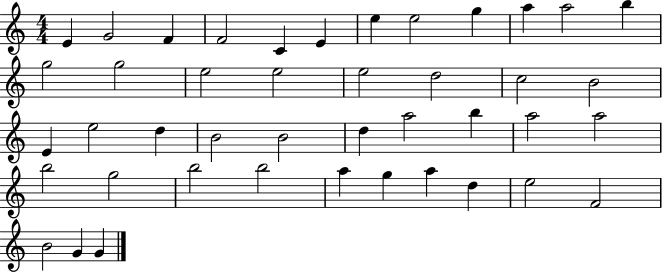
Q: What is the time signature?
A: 4/4